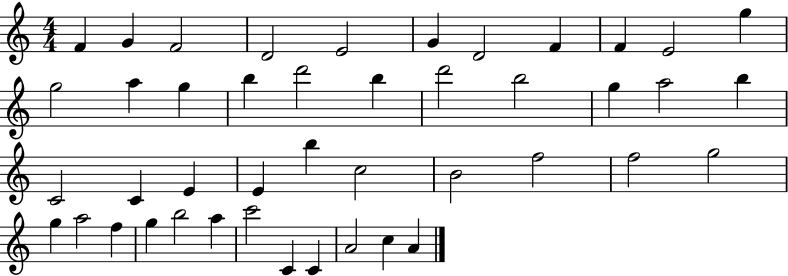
F4/q G4/q F4/h D4/h E4/h G4/q D4/h F4/q F4/q E4/h G5/q G5/h A5/q G5/q B5/q D6/h B5/q D6/h B5/h G5/q A5/h B5/q C4/h C4/q E4/q E4/q B5/q C5/h B4/h F5/h F5/h G5/h G5/q A5/h F5/q G5/q B5/h A5/q C6/h C4/q C4/q A4/h C5/q A4/q